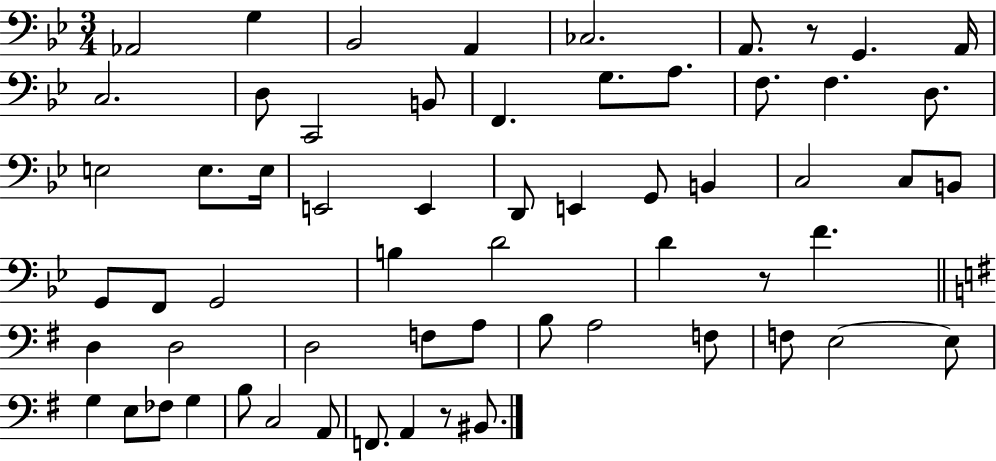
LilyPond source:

{
  \clef bass
  \numericTimeSignature
  \time 3/4
  \key bes \major
  aes,2 g4 | bes,2 a,4 | ces2. | a,8. r8 g,4. a,16 | \break c2. | d8 c,2 b,8 | f,4. g8. a8. | f8. f4. d8. | \break e2 e8. e16 | e,2 e,4 | d,8 e,4 g,8 b,4 | c2 c8 b,8 | \break g,8 f,8 g,2 | b4 d'2 | d'4 r8 f'4. | \bar "||" \break \key g \major d4 d2 | d2 f8 a8 | b8 a2 f8 | f8 e2~ e8 | \break g4 e8 fes8 g4 | b8 c2 a,8 | f,8. a,4 r8 bis,8. | \bar "|."
}